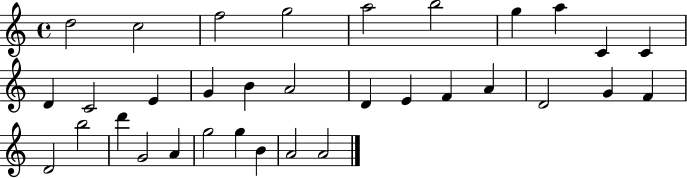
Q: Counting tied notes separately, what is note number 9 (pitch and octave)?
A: C4